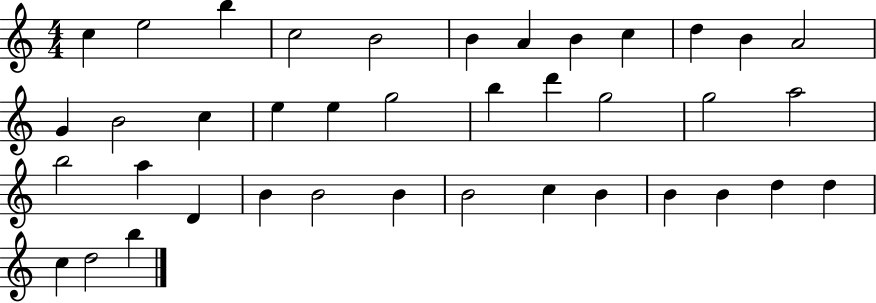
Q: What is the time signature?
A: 4/4